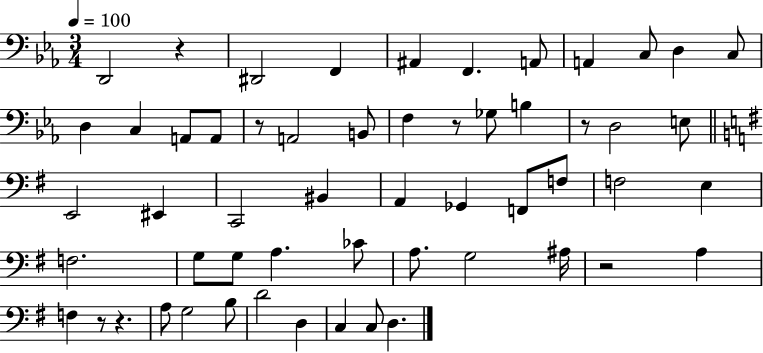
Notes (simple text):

D2/h R/q D#2/h F2/q A#2/q F2/q. A2/e A2/q C3/e D3/q C3/e D3/q C3/q A2/e A2/e R/e A2/h B2/e F3/q R/e Gb3/e B3/q R/e D3/h E3/e E2/h E#2/q C2/h B#2/q A2/q Gb2/q F2/e F3/e F3/h E3/q F3/h. G3/e G3/e A3/q. Cb4/e A3/e. G3/h A#3/s R/h A3/q F3/q R/e R/q. A3/e G3/h B3/e D4/h D3/q C3/q C3/e D3/q.